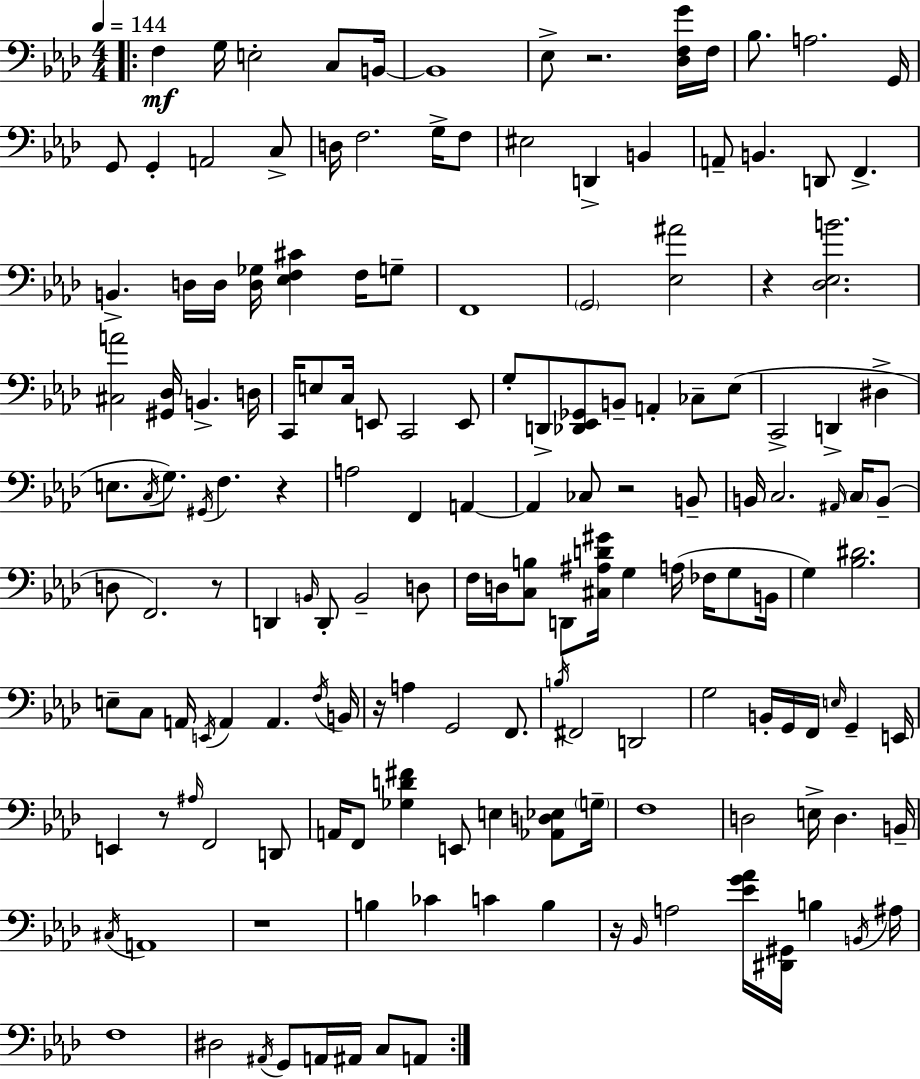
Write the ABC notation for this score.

X:1
T:
M:4/4
L:1/8
Q:1/4=144
K:Ab clef=bass
|: !mf!F,2 G,/2 .=E,4 C, =B,,/2- | =B,,8 | !accent!E, z6 [D,F,G]/2 F,/2 | B,3/2 =A,6 G,,/2 |
G,, .G,,2 =A,,4 !accent!C, | =D,/2 F,6 !accent!G,/2 F, | ^E,4 !accent!=D,,2 =B,,2 | !tenuto!=A,, =B,,3 =D,, !accent!F,,3 |
!accent!=B,,3 =D,/2 =D,/2 [=D,_G,]/2 [E,F,^C]2 F,/2 !tenuto!=G, | F,,8 | G,,4 [E,^A]4 | z2 [D,E,=B]6 |
[^C,=A]4 [^G,,D,]/2 !accent!=B,,3 =D,/2 | C,,/2 =E, C,/2 =E,, C,,4 =E,, | .G, !accent!=D,, [_D,,E,,_G,,] !tenuto!=B,, .=A,,2 !tenuto!_C, (E, | !accent!C,,4 !accent!=D,,2 !accent!^D,2 |
=E,3/2 {/C,/2} G,3/2) {/^G,,/2} F,3 z2 | =A,4 F,,2 =A,,2- | =A,,2 _C, z4 !tenuto!=B,, | =B,,/2 C,6 {^A,,/2} C,/2 (!tenuto!=B,, |
=D, F,,6) z | =D,,2 {=B,,/2} .=D,, !tenuto!=B,,4 =D, | F,/2 =D,/2 [C,=B,] =D,, [^C,^A,=D^G]/2 =G,2 (=A,/2 _F,/2 =G, =B,,/2 | G,2) [B,^D]6 |
!tenuto!=E, C, =A,,/2 {/=E,,/2} =A,,2 =A,,3 {/F,/2} =B,,/2 | z/2 =A,2 G,,4 F,,3/2 | {/=B,/2} ^F,,4 =D,,4 | G,4 .=B,,/2 G,,/2 F,,/2 {=E,/2} !tenuto!G,,2 =E,,/2 |
=E,,2 z {^A,/2} F,,4 =D,, | =A,,/2 F,, [_G,=D^F]2 =E,, =E,2 [_A,,=D,_E,] !tenuto!=G,/2 | F,8 | =D,4 !accent!=E,/2 =D,3 !tenuto!=B,,/2 |
{/^C,/2} =A,,8 | z8 | =B,2 _C2 =C2 =B,2 | z/2 {B,,/2} =A,4 [EG_A]/2 [^D,,^G,,]/2 =B,2 {/=B,,/2} ^A,/2 |
F,8 | ^D,4 {/^A,,/2} G,, =A,,/2 ^A,,/2 C, =A,, :|